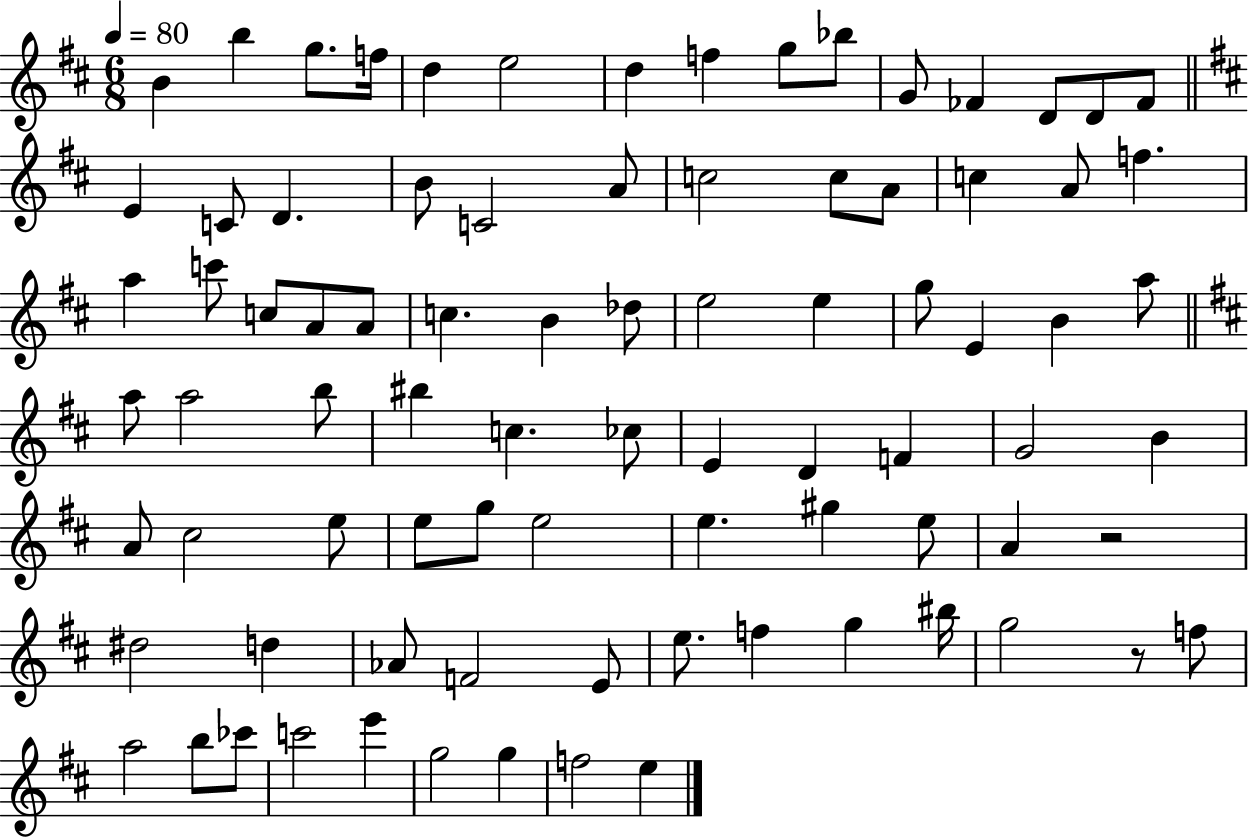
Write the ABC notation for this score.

X:1
T:
M:6/8
L:1/8
Q:1/4=80
K:D
B2 b2 g3/2 =f/2 | d2 e4 | d2 =f2 g _b | G _F2 D D _F ||
K:Bm
E2 =C D3 | B =C4 A | =c4 =c A | =c2 A =f3 |
a2 =c' =c A A | =c3 B2 _d | e4 e2 | g E2 B2 a ||
K:D
a a4 b | ^b2 =c3 _c | E2 D2 =F2 | G4 B2 |
A c4 e | e g e4 | e3 ^g2 e | A2 z4 |
^d4 =d2 | _A =F4 E | e3/2 =f2 g2 ^b/2 | g4 z =f |
a4 b _c' | =c'4 e'2 | g4 g2 | =f4 e2 |]